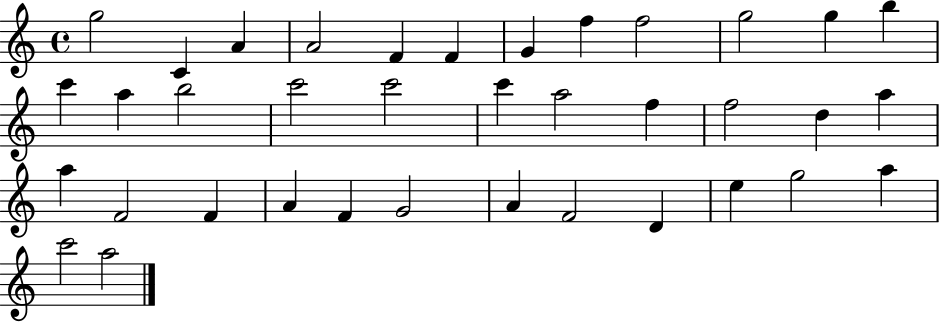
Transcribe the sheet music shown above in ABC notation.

X:1
T:
M:C
L:1/8
K:C
g4 C2 A2 | A4 F2 F2 | G2 f2 f4 | g4 g2 b2 |
c'2 a2 b4 | c'4 c'4 | c'2 a4 f2 | f4 d2 a2 |
a2 F4 F2 | A2 F2 G4 | A2 F4 D2 | e2 g4 a2 |
c'4 a4 |]